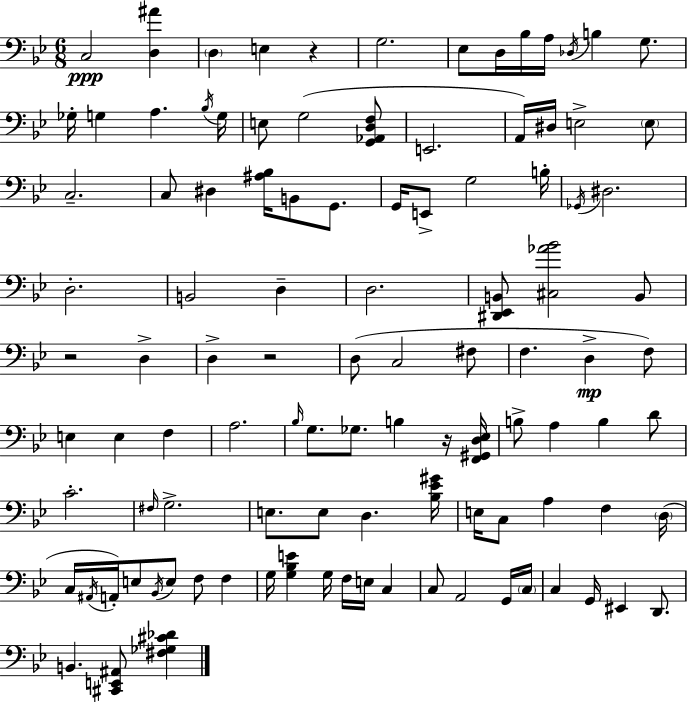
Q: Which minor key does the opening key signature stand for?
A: G minor